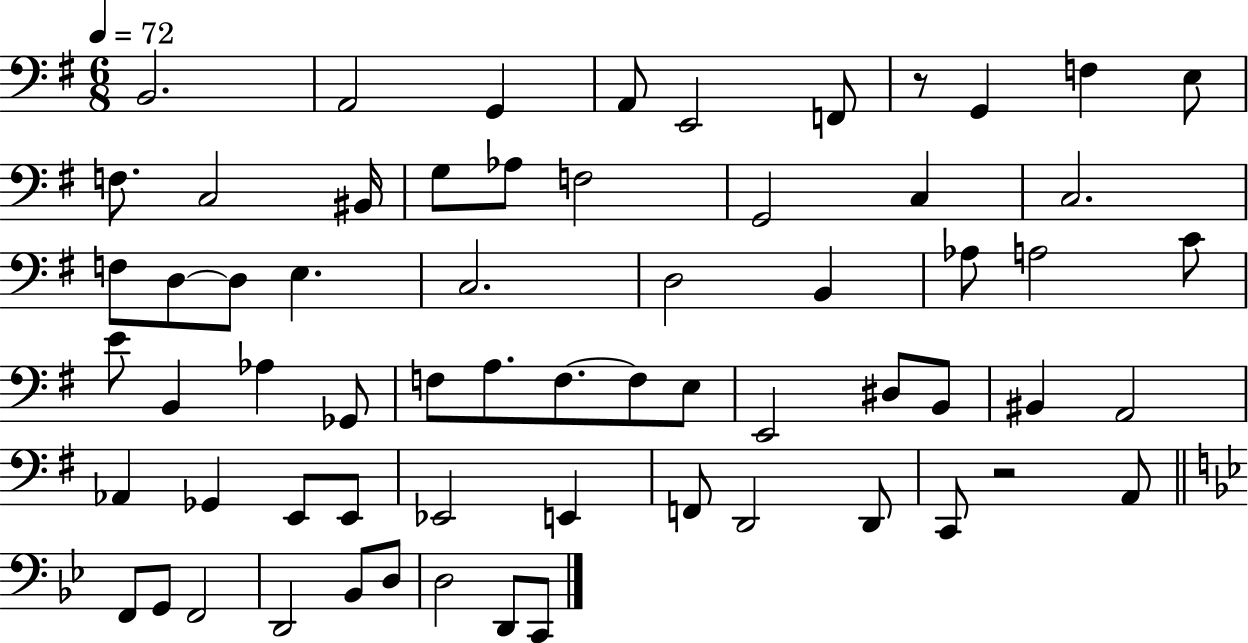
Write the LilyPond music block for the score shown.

{
  \clef bass
  \numericTimeSignature
  \time 6/8
  \key g \major
  \tempo 4 = 72
  b,2. | a,2 g,4 | a,8 e,2 f,8 | r8 g,4 f4 e8 | \break f8. c2 bis,16 | g8 aes8 f2 | g,2 c4 | c2. | \break f8 d8~ d8 e4. | c2. | d2 b,4 | aes8 a2 c'8 | \break e'8 b,4 aes4 ges,8 | f8 a8. f8.~ f8 e8 | e,2 dis8 b,8 | bis,4 a,2 | \break aes,4 ges,4 e,8 e,8 | ees,2 e,4 | f,8 d,2 d,8 | c,8 r2 a,8 | \break \bar "||" \break \key bes \major f,8 g,8 f,2 | d,2 bes,8 d8 | d2 d,8 c,8 | \bar "|."
}